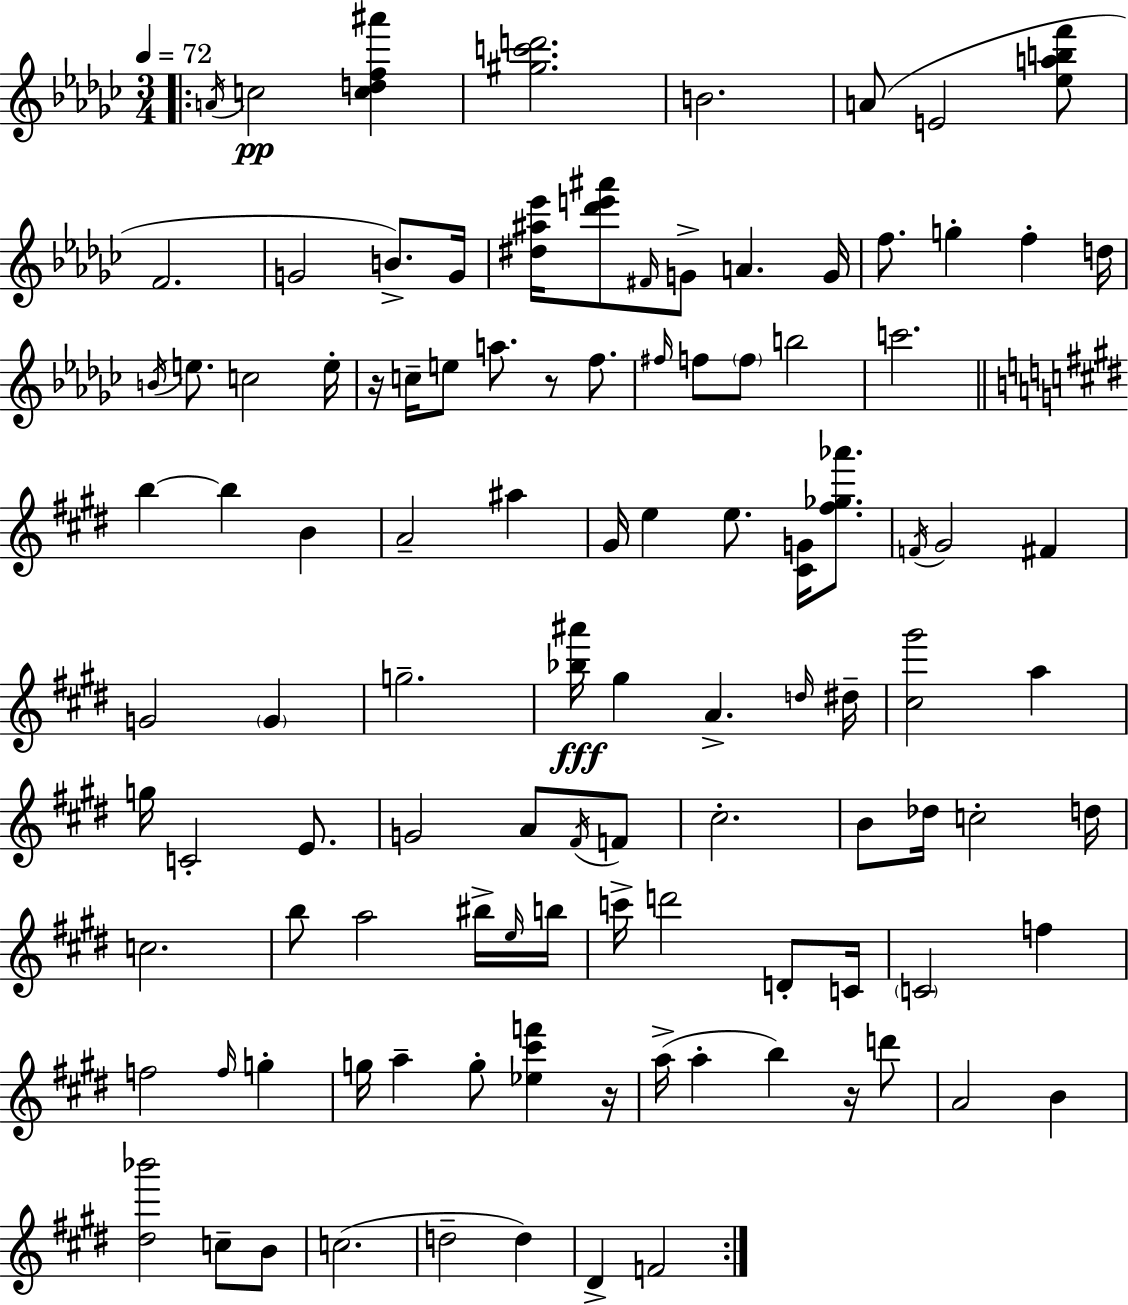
{A4/s} C5/h [C5,D5,F5,A#6]/q [G#5,C6,D6]/h. B4/h. A4/e E4/h [Eb5,A5,B5,F6]/e F4/h. G4/h B4/e. G4/s [D#5,A#5,Eb6]/s [Db6,E6,A#6]/e {F#4/s} G4/e A4/q. G4/s F5/e. G5/q F5/q D5/s {B4/s} E5/e. C5/h E5/s R/s C5/s E5/e A5/e. R/e F5/e. {F#5/s} F5/e F5/e B5/h C6/h. B5/q B5/q B4/q A4/h A#5/q G#4/s E5/q E5/e. [C#4,G4]/s [F#5,Gb5,Ab6]/e. {F4/s} G#4/h F#4/q G4/h G4/q G5/h. [Bb5,A#6]/s G#5/q A4/q. {D5/s} D#5/s [C#5,G#6]/h A5/q G5/s C4/h E4/e. G4/h A4/e {F#4/s} F4/e C#5/h. B4/e Db5/s C5/h D5/s C5/h. B5/e A5/h B#5/s {E5/s} B5/s C6/s D6/h D4/e C4/s C4/h F5/q F5/h {F5/s} G5/q G5/s A5/q G5/e [Eb5,C#6,F6]/q R/s A5/s A5/q B5/q R/s D6/e A4/h B4/q [D#5,Bb6]/h C5/e B4/e C5/h. D5/h D5/q D#4/q F4/h